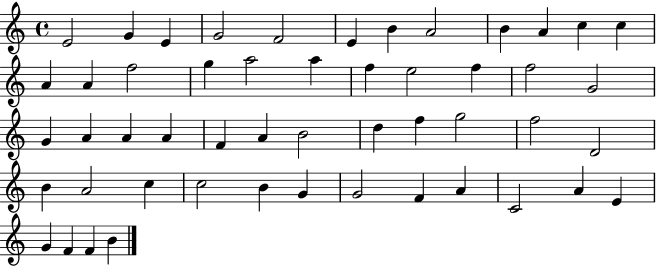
{
  \clef treble
  \time 4/4
  \defaultTimeSignature
  \key c \major
  e'2 g'4 e'4 | g'2 f'2 | e'4 b'4 a'2 | b'4 a'4 c''4 c''4 | \break a'4 a'4 f''2 | g''4 a''2 a''4 | f''4 e''2 f''4 | f''2 g'2 | \break g'4 a'4 a'4 a'4 | f'4 a'4 b'2 | d''4 f''4 g''2 | f''2 d'2 | \break b'4 a'2 c''4 | c''2 b'4 g'4 | g'2 f'4 a'4 | c'2 a'4 e'4 | \break g'4 f'4 f'4 b'4 | \bar "|."
}